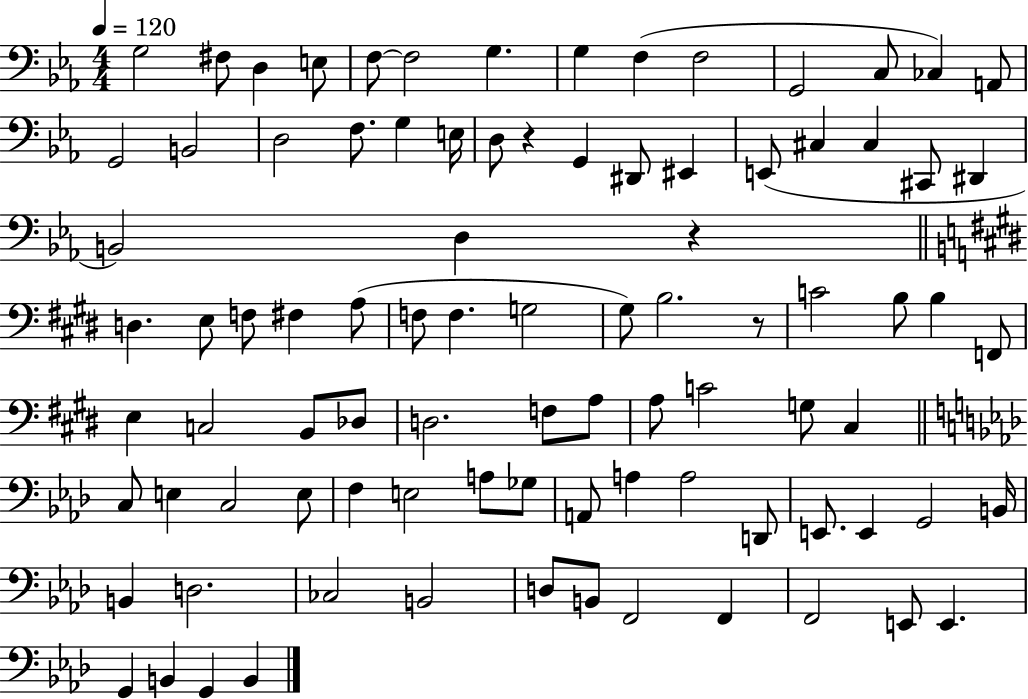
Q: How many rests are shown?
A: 3